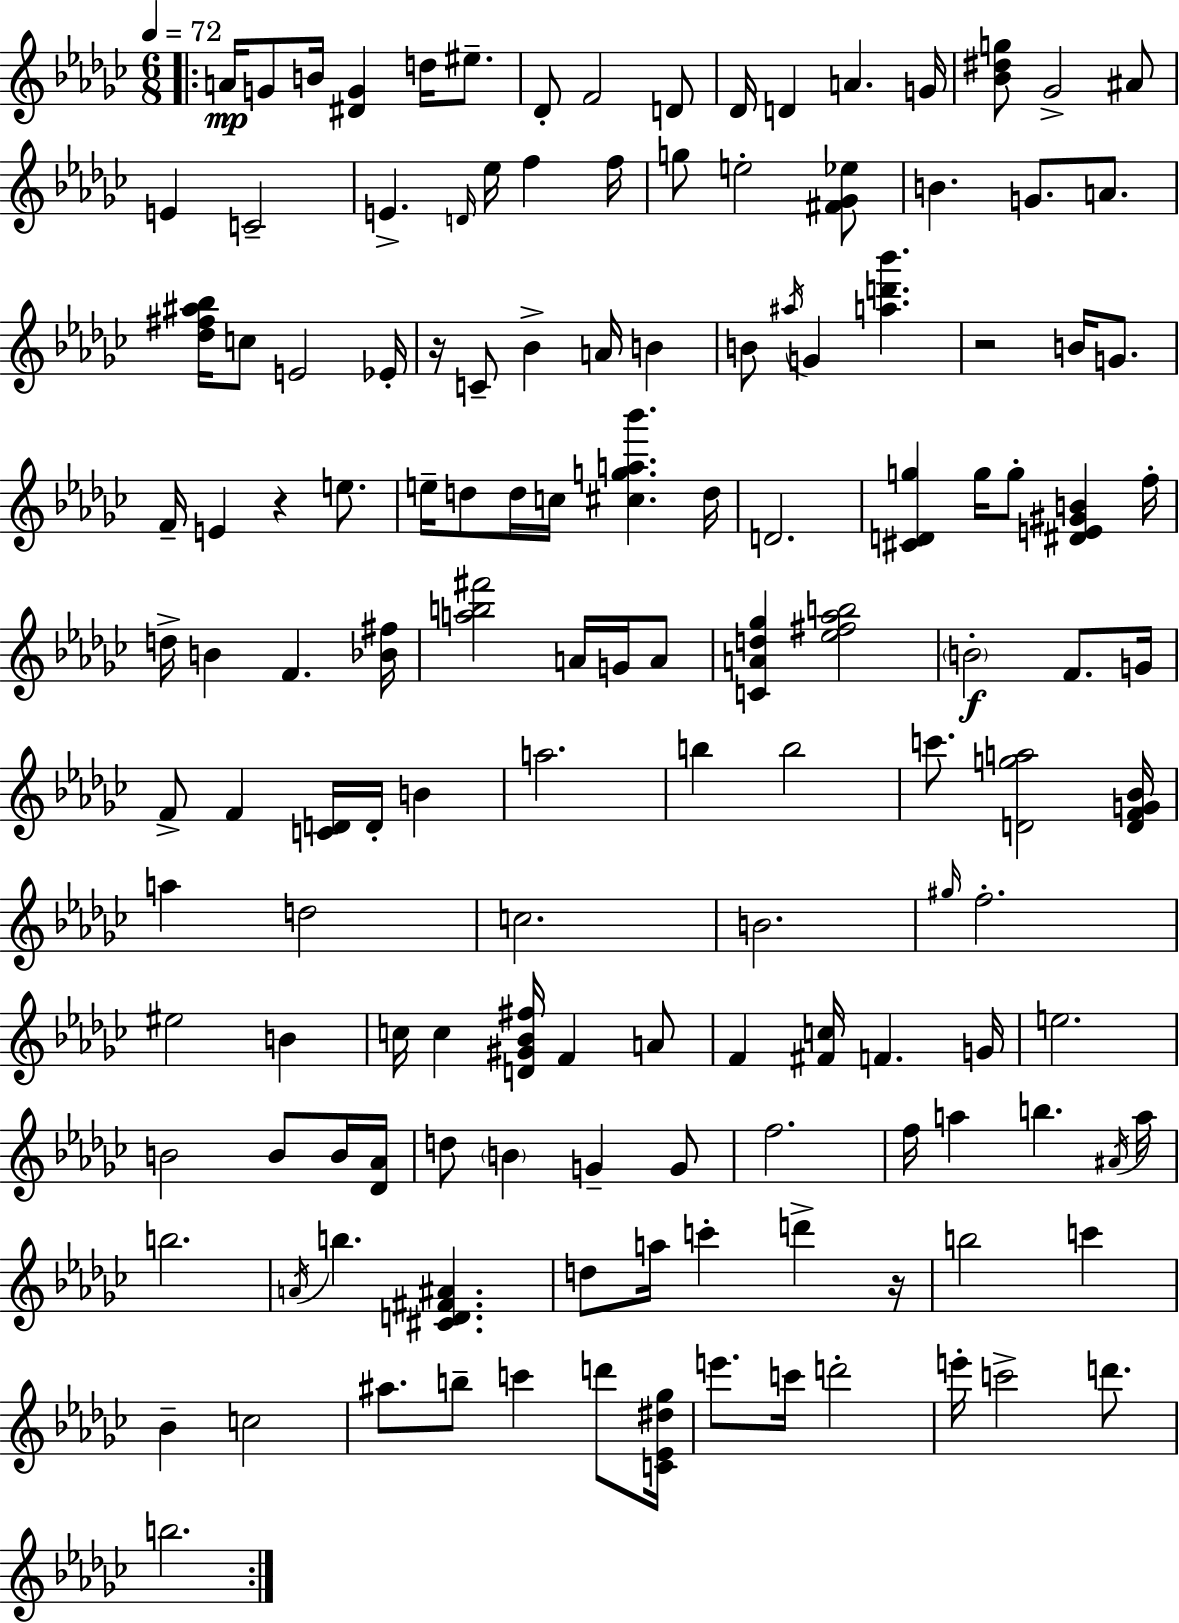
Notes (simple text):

A4/s G4/e B4/s [D#4,G4]/q D5/s E#5/e. Db4/e F4/h D4/e Db4/s D4/q A4/q. G4/s [Bb4,D#5,G5]/e Gb4/h A#4/e E4/q C4/h E4/q. {D4/s} Eb5/s F5/q F5/s G5/e E5/h [F#4,Gb4,Eb5]/e B4/q. G4/e. A4/e. [Db5,F#5,A#5,Bb5]/s C5/e E4/h Eb4/s R/s C4/e Bb4/q A4/s B4/q B4/e {A#5/s} G4/q [A5,D6,Bb6]/q. R/h B4/s G4/e. F4/s E4/q R/q E5/e. E5/s D5/e D5/s C5/s [C#5,G5,A5,Bb6]/q. D5/s D4/h. [C#4,D4,G5]/q G5/s G5/e [D#4,E4,G#4,B4]/q F5/s D5/s B4/q F4/q. [Bb4,F#5]/s [A5,B5,F#6]/h A4/s G4/s A4/e [C4,A4,D5,Gb5]/q [Eb5,F#5,Ab5,B5]/h B4/h F4/e. G4/s F4/e F4/q [C4,D4]/s D4/s B4/q A5/h. B5/q B5/h C6/e. [D4,G5,A5]/h [D4,F4,G4,Bb4]/s A5/q D5/h C5/h. B4/h. {G#5/s} F5/h. E#5/h B4/q C5/s C5/q [D4,G#4,Bb4,F#5]/s F4/q A4/e F4/q [F#4,C5]/s F4/q. G4/s E5/h. B4/h B4/e B4/s [Db4,Ab4]/s D5/e B4/q G4/q G4/e F5/h. F5/s A5/q B5/q. {A#4/s} A5/s B5/h. {A4/s} B5/q. [C#4,D4,F#4,A#4]/q. D5/e A5/s C6/q D6/q R/s B5/h C6/q Bb4/q C5/h A#5/e. B5/e C6/q D6/e [C4,Eb4,D#5,Gb5]/s E6/e. C6/s D6/h E6/s C6/h D6/e. B5/h.